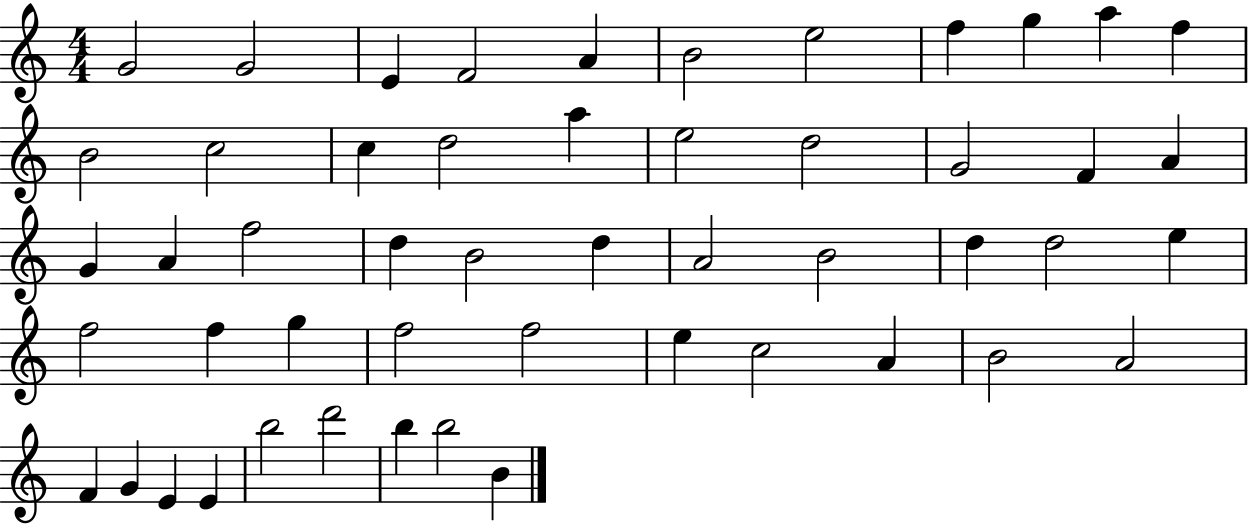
X:1
T:
M:4/4
L:1/8
K:C
G4 G4 | E2 F4 A2 | B4 e4 | f2 g2 a2 f2 |
B4 c4 | c2 d4 a2 | e4 d4 | G4 F2 A2 |
G2 A2 f4 | d2 B4 d2 | A4 B4 | d2 d4 e2 |
f4 f2 g2 | f4 f4 | e2 c4 A2 | B4 A4 |
F2 G2 E2 E2 | b4 d'4 | b2 b4 B2 |]